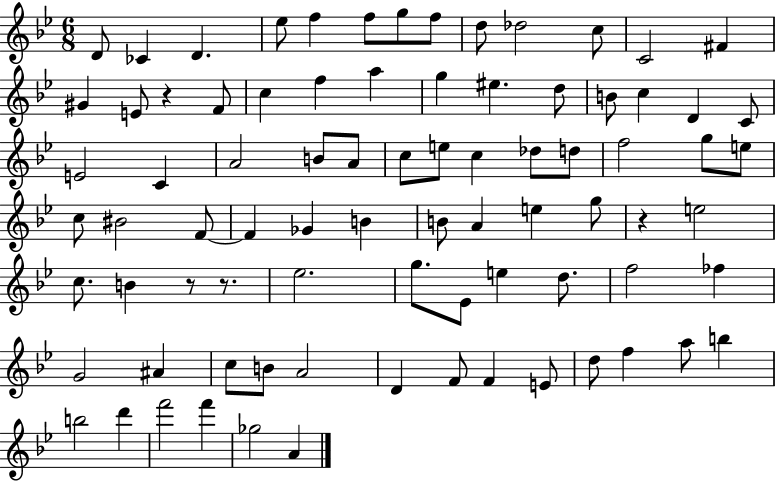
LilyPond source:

{
  \clef treble
  \numericTimeSignature
  \time 6/8
  \key bes \major
  d'8 ces'4 d'4. | ees''8 f''4 f''8 g''8 f''8 | d''8 des''2 c''8 | c'2 fis'4 | \break gis'4 e'8 r4 f'8 | c''4 f''4 a''4 | g''4 eis''4. d''8 | b'8 c''4 d'4 c'8 | \break e'2 c'4 | a'2 b'8 a'8 | c''8 e''8 c''4 des''8 d''8 | f''2 g''8 e''8 | \break c''8 bis'2 f'8~ | f'4 ges'4 b'4 | b'8 a'4 e''4 g''8 | r4 e''2 | \break c''8. b'4 r8 r8. | ees''2. | g''8. ees'8 e''4 d''8. | f''2 fes''4 | \break g'2 ais'4 | c''8 b'8 a'2 | d'4 f'8 f'4 e'8 | d''8 f''4 a''8 b''4 | \break b''2 d'''4 | f'''2 f'''4 | ges''2 a'4 | \bar "|."
}